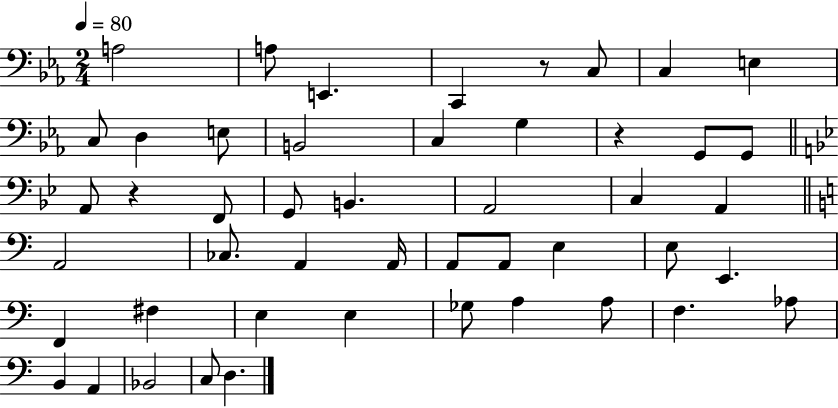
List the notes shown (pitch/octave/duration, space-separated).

A3/h A3/e E2/q. C2/q R/e C3/e C3/q E3/q C3/e D3/q E3/e B2/h C3/q G3/q R/q G2/e G2/e A2/e R/q F2/e G2/e B2/q. A2/h C3/q A2/q A2/h Cb3/e. A2/q A2/s A2/e A2/e E3/q E3/e E2/q. F2/q F#3/q E3/q E3/q Gb3/e A3/q A3/e F3/q. Ab3/e B2/q A2/q Bb2/h C3/e D3/q.